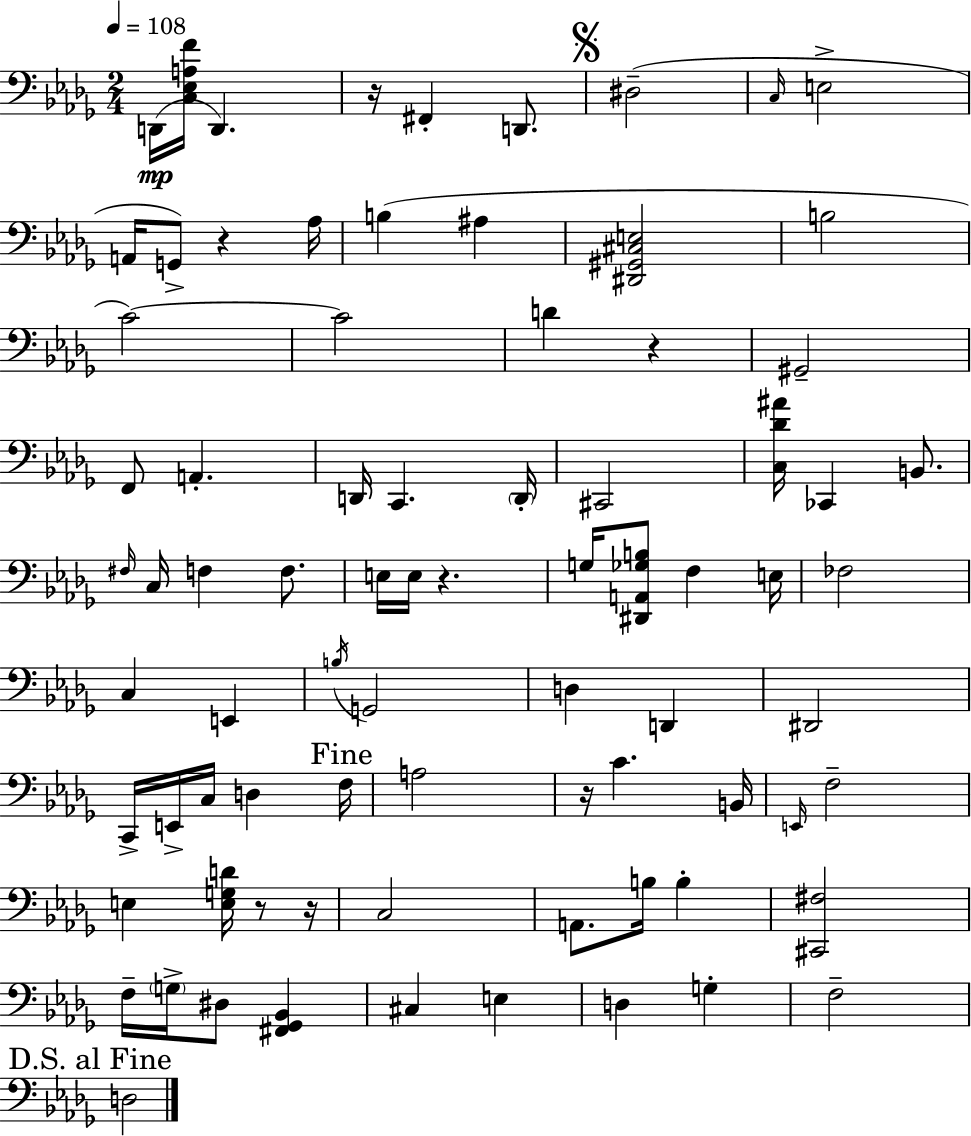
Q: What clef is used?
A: bass